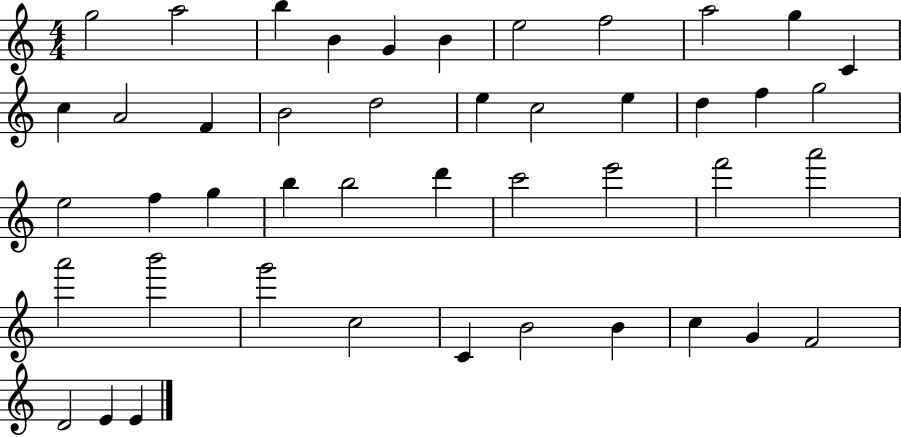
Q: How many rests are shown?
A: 0